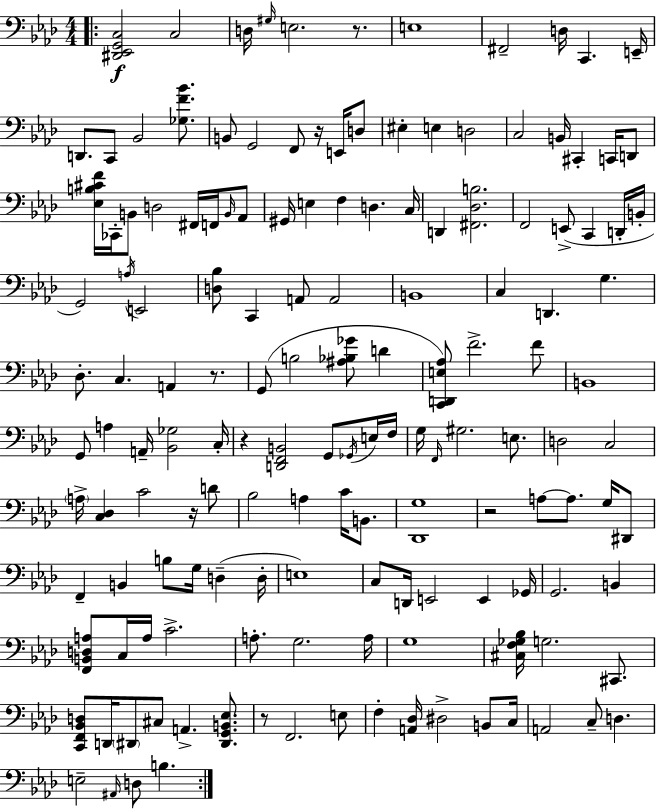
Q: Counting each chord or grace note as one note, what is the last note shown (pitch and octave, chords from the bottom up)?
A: B3